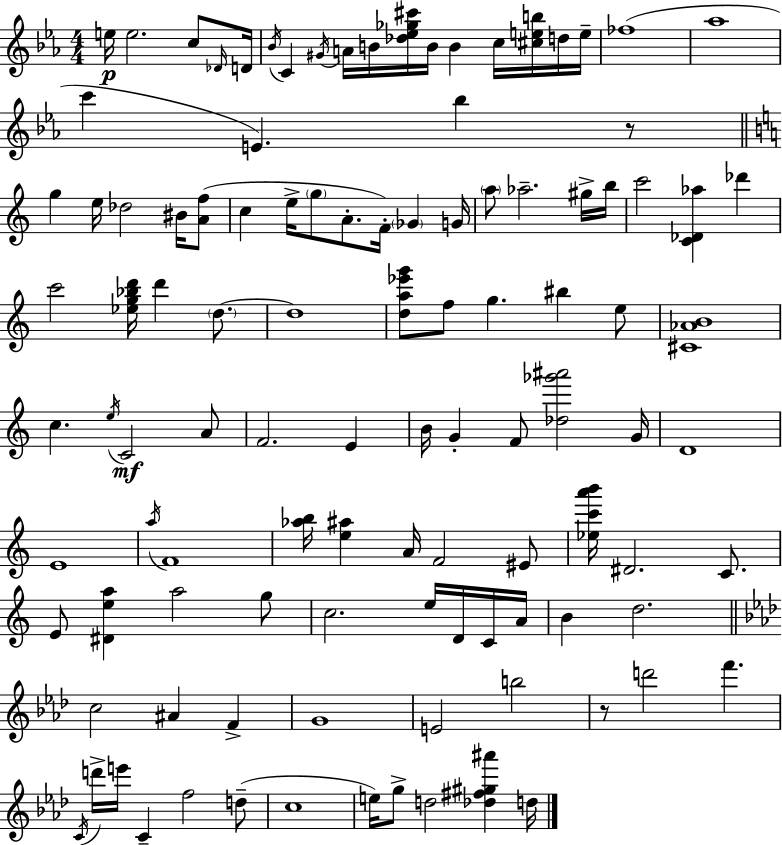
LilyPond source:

{
  \clef treble
  \numericTimeSignature
  \time 4/4
  \key ees \major
  e''16\p e''2. c''8 \grace { des'16 } d'16 | \acciaccatura { bes'16 } c'4 \acciaccatura { gis'16 } a'16 b'16 <des'' ees'' ges'' cis'''>16 b'16 b'4 c''16 <cis'' e'' b''>16 d''16 e''16-- | fes''1( | aes''1 | \break c'''4 e'4.) bes''4 r8 | \bar "||" \break \key a \minor g''4 e''16 des''2 bis'16 <a' f''>8( | c''4 e''16-> \parenthesize g''8 a'8.-. f'16-.) \parenthesize ges'4 g'16 | \parenthesize a''8 aes''2.-- gis''16-> b''16 | c'''2 <c' des' aes''>4 des'''4 | \break c'''2 <ees'' g'' bes'' d'''>16 d'''4 \parenthesize d''8.~ | d''1 | <d'' a'' ees''' g'''>8 f''8 g''4. bis''4 e''8 | <cis' aes' b'>1 | \break c''4. \acciaccatura { e''16 }\mf c'2 a'8 | f'2. e'4 | b'16 g'4-. f'8 <des'' ges''' ais'''>2 g'16 | d'1 | \break e'1 | \acciaccatura { a''16 } f'1 | <aes'' b''>16 <e'' ais''>4 a'16 f'2 eis'8 | <ees'' c''' a''' b'''>16 dis'2. c'8. | \break e'8 <dis' e'' a''>4 a''2 g''8 | c''2. e''16 d'16 c'16 a'16 | b'4 d''2. | \bar "||" \break \key aes \major c''2 ais'4 f'4-> | g'1 | e'2 b''2 | r8 d'''2 f'''4. | \break \acciaccatura { c'16 } d'''16-> e'''16 c'4-- f''2 d''8--( | c''1 | e''16) g''8-> d''2 <des'' fis'' gis'' ais'''>4 d''16 | \bar "|."
}